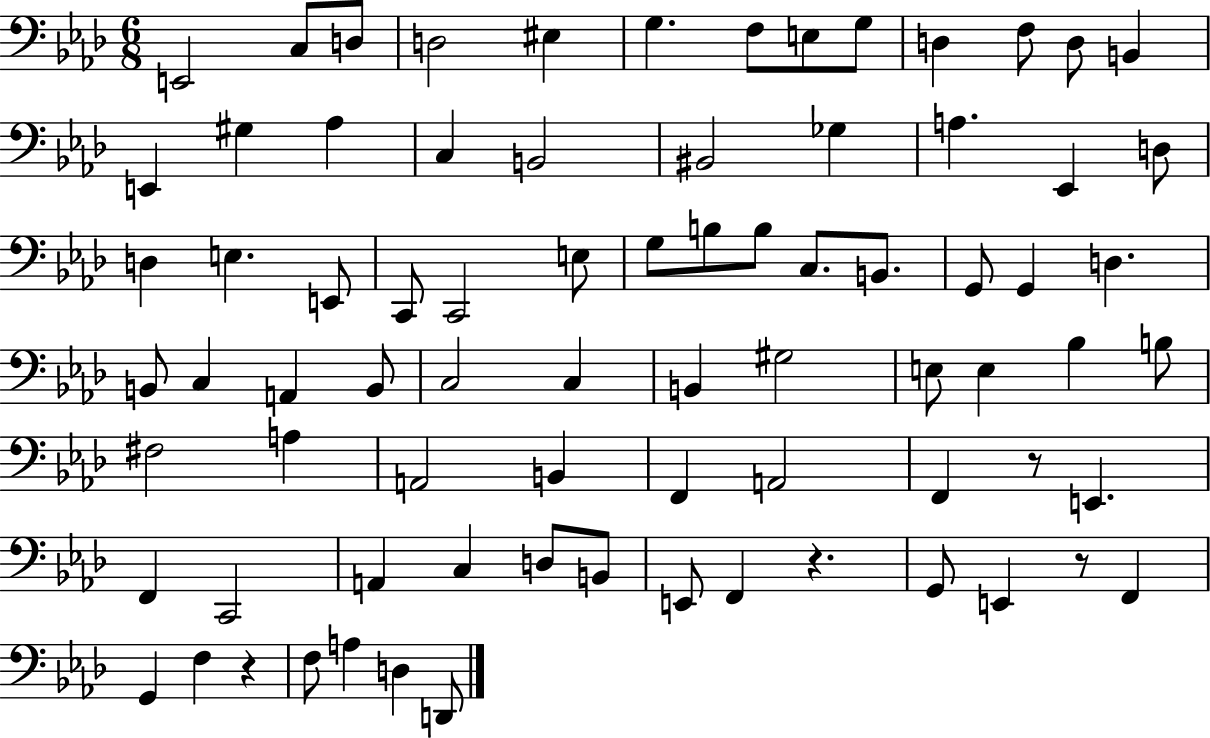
{
  \clef bass
  \numericTimeSignature
  \time 6/8
  \key aes \major
  e,2 c8 d8 | d2 eis4 | g4. f8 e8 g8 | d4 f8 d8 b,4 | \break e,4 gis4 aes4 | c4 b,2 | bis,2 ges4 | a4. ees,4 d8 | \break d4 e4. e,8 | c,8 c,2 e8 | g8 b8 b8 c8. b,8. | g,8 g,4 d4. | \break b,8 c4 a,4 b,8 | c2 c4 | b,4 gis2 | e8 e4 bes4 b8 | \break fis2 a4 | a,2 b,4 | f,4 a,2 | f,4 r8 e,4. | \break f,4 c,2 | a,4 c4 d8 b,8 | e,8 f,4 r4. | g,8 e,4 r8 f,4 | \break g,4 f4 r4 | f8 a4 d4 d,8 | \bar "|."
}